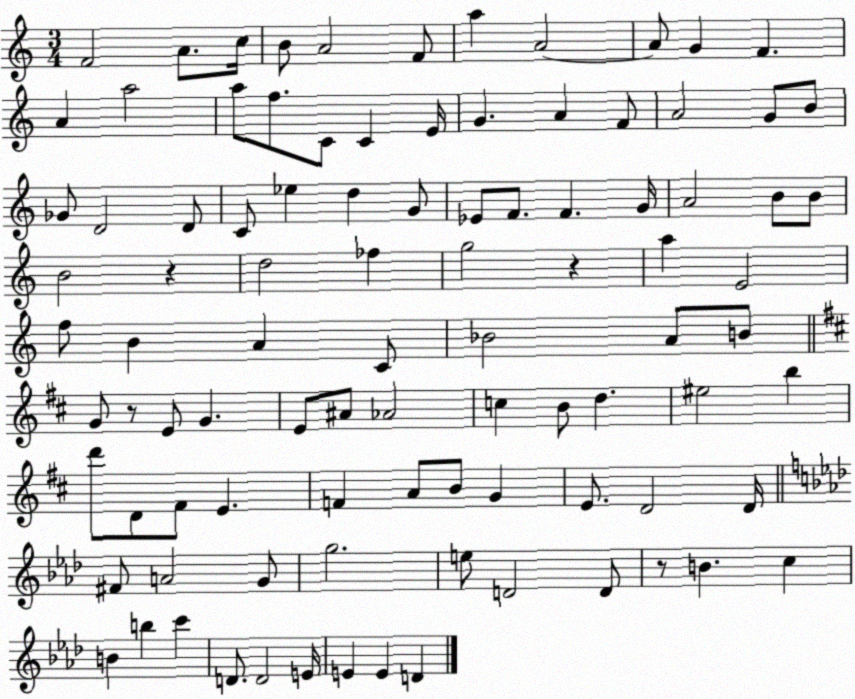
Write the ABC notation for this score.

X:1
T:
M:3/4
L:1/8
K:C
F4 A3/2 c/2 | B A4 F | a2 A4- | A G2 F3 |
A2 a4 | a f3/2 C C2 E/2 | G3 A2 F | A4 G B |
_G D4 D | C _e2 d2 G | _E F3/2 F3 G/2 | A4 B B |
B4 z2 | d4 _f2 | g4 z2 | a2 E4 |
f B2 A2 C | _B4 A =B ||
K:D
G z E G3 | E ^A _A4 | =c2 B d3 | ^e4 b2 |
d' D F E3 | =F2 A B G2 | E3/2 D4 D/2 ||
K:Fm
^F =A4 G | g6 | =e =D4 =D | z =B3 c2 |
=B2 =b2 c'2 | =D3/2 =D4 =E/2 | =E2 =E2 =D2 |]